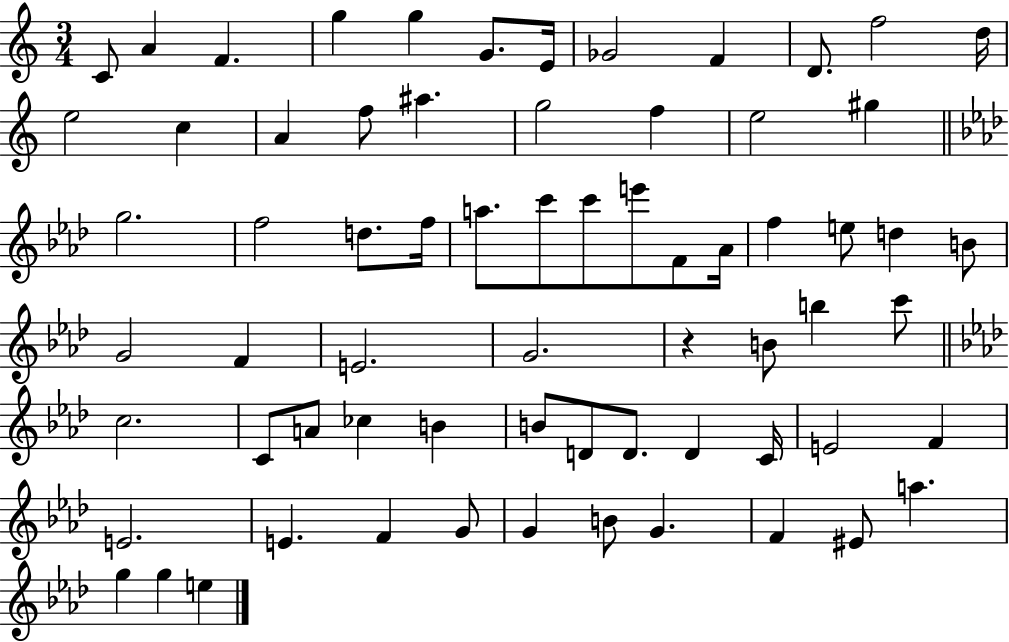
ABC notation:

X:1
T:
M:3/4
L:1/8
K:C
C A2 F3 | g2 g2 G3/2 E/2 | _G4 F2 | D3/2 f4 d/2 |
e4 c2 | A2 f ^a3 | g4 f2 | e4 ^g2 ||
K:Ab
g6 | f4 =d3/2 f/2 | =a3/2 c' c' =e' F _A/2 | f2 =e =d2 =B |
G4 F2 | =E6 | G6 | z2 =B =b2 c' ||
K:Fm
c6 | C =A _c2 =B2 | =B =D =D3/2 =D2 C/2 | =E4 F2 |
=E6 | =E3 F2 G | G2 =B G3 | F2 ^E =a3 |
g2 g2 =e2 |]